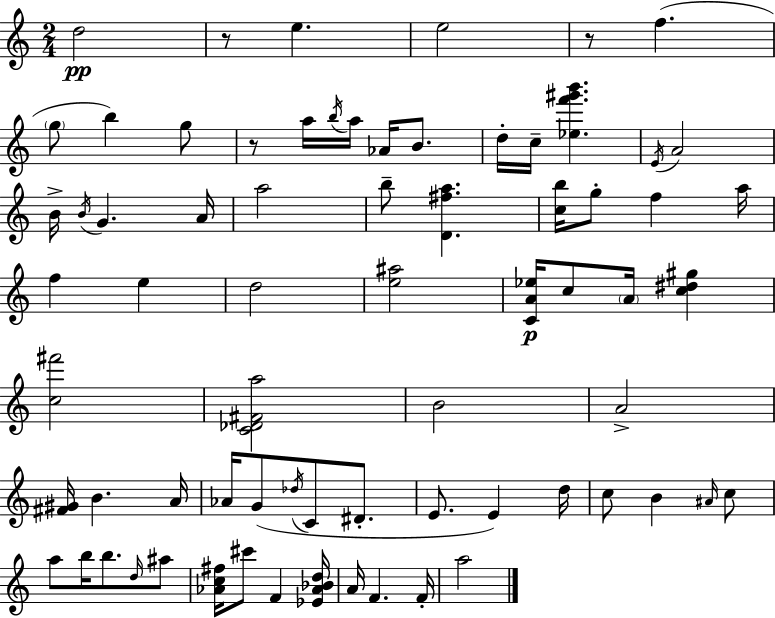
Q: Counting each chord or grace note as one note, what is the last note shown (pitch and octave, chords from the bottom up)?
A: A5